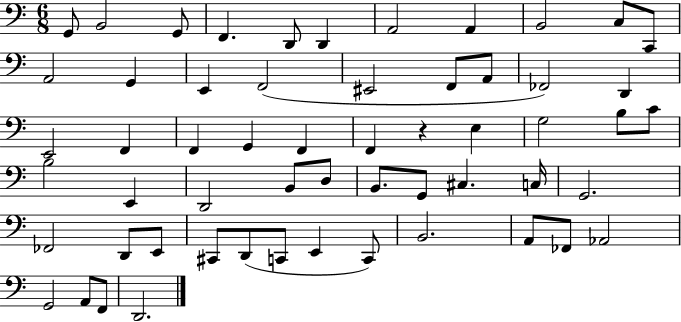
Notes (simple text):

G2/e B2/h G2/e F2/q. D2/e D2/q A2/h A2/q B2/h C3/e C2/e A2/h G2/q E2/q F2/h E#2/h F2/e A2/e Fb2/h D2/q E2/h F2/q F2/q G2/q F2/q F2/q R/q E3/q G3/h B3/e C4/e B3/h E2/q D2/h B2/e D3/e B2/e. G2/e C#3/q. C3/s G2/h. Fb2/h D2/e E2/e C#2/e D2/e C2/e E2/q C2/e B2/h. A2/e Fb2/e Ab2/h G2/h A2/e F2/e D2/h.